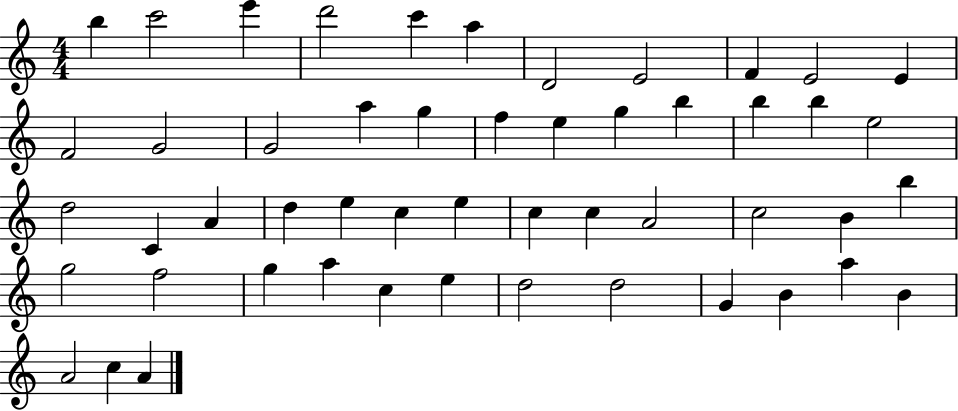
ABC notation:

X:1
T:
M:4/4
L:1/8
K:C
b2 c'4 e'2 | d'4 c'2 a2 | D4 E4 | F2 E4 E2 |
F4 G4 | G4 a2 g2 | f2 e2 g2 b2 | b2 b2 e4 |
d4 C2 A2 | d2 e2 c2 e2 | c2 c2 A4 | c4 B2 b2 |
g4 f4 | g2 a2 c2 e2 | d4 d4 | G2 B2 a2 B2 |
A4 c2 A2 |]